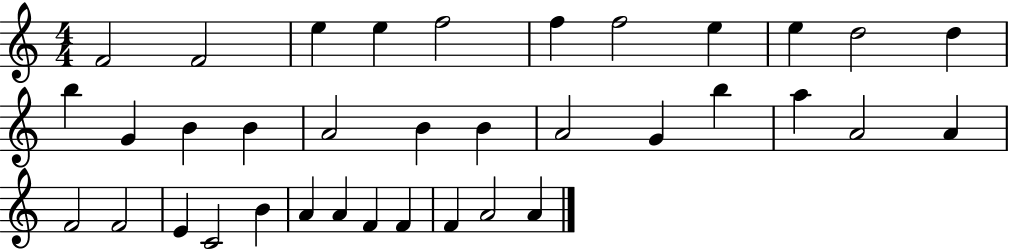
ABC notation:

X:1
T:
M:4/4
L:1/8
K:C
F4 F4 | e2 e2 f4 | f2 f4 e2 | e2 d4 d2 |
b2 G2 B2 B2 | A4 B2 B2 | A4 G2 b2 | a2 A4 A2 |
F4 F4 | E2 C4 B2 | A2 A2 F2 F2 | F2 A4 A2 |]